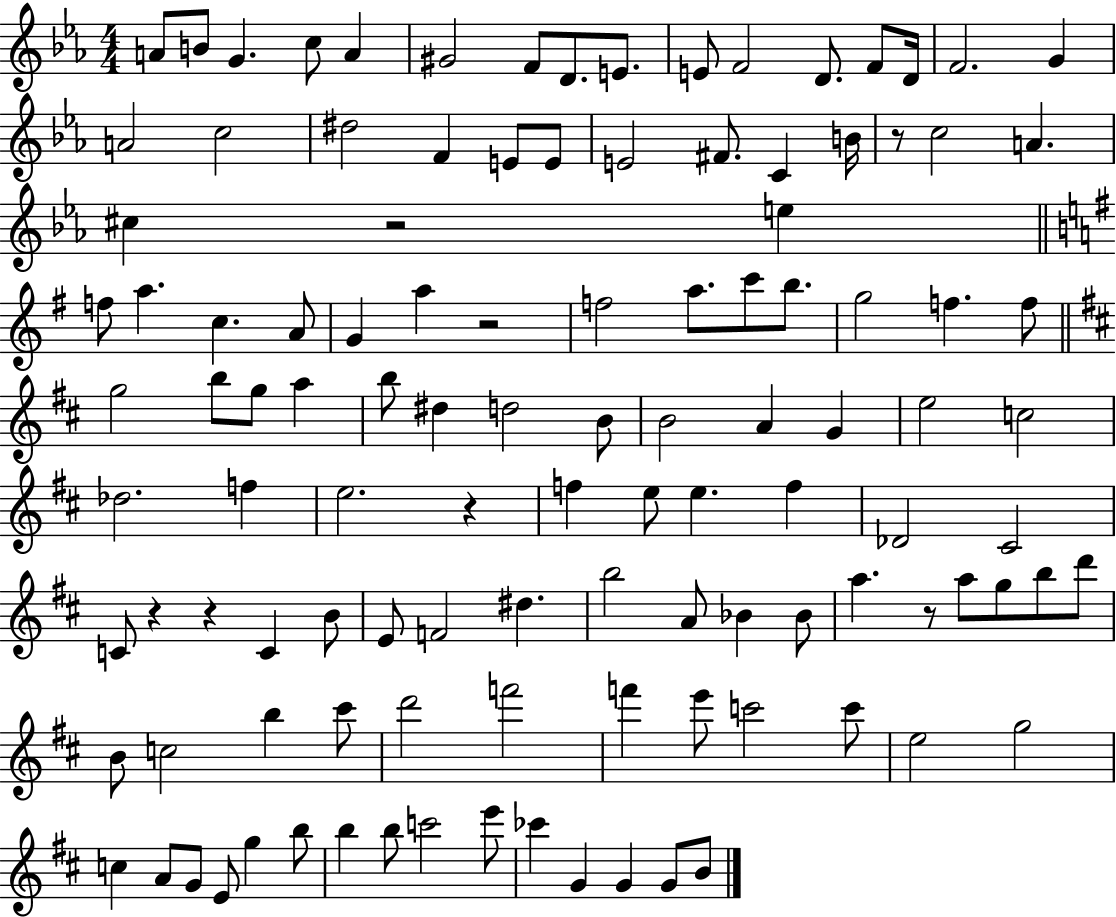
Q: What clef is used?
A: treble